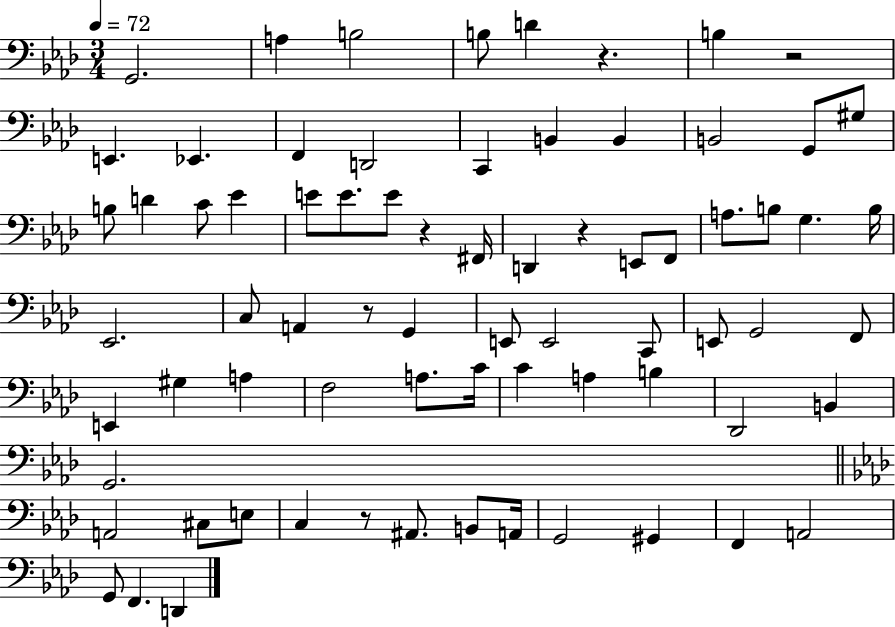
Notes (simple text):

G2/h. A3/q B3/h B3/e D4/q R/q. B3/q R/h E2/q. Eb2/q. F2/q D2/h C2/q B2/q B2/q B2/h G2/e G#3/e B3/e D4/q C4/e Eb4/q E4/e E4/e. E4/e R/q F#2/s D2/q R/q E2/e F2/e A3/e. B3/e G3/q. B3/s Eb2/h. C3/e A2/q R/e G2/q E2/e E2/h C2/e E2/e G2/h F2/e E2/q G#3/q A3/q F3/h A3/e. C4/s C4/q A3/q B3/q Db2/h B2/q G2/h. A2/h C#3/e E3/e C3/q R/e A#2/e. B2/e A2/s G2/h G#2/q F2/q A2/h G2/e F2/q. D2/q